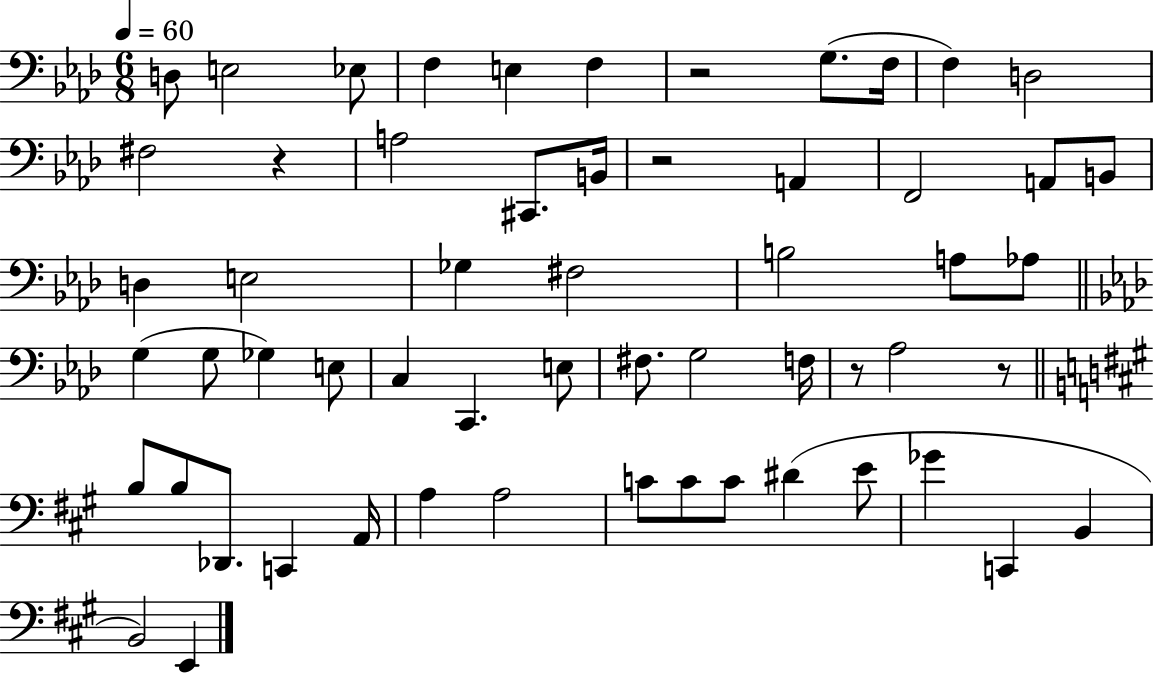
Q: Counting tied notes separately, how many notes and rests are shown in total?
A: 58